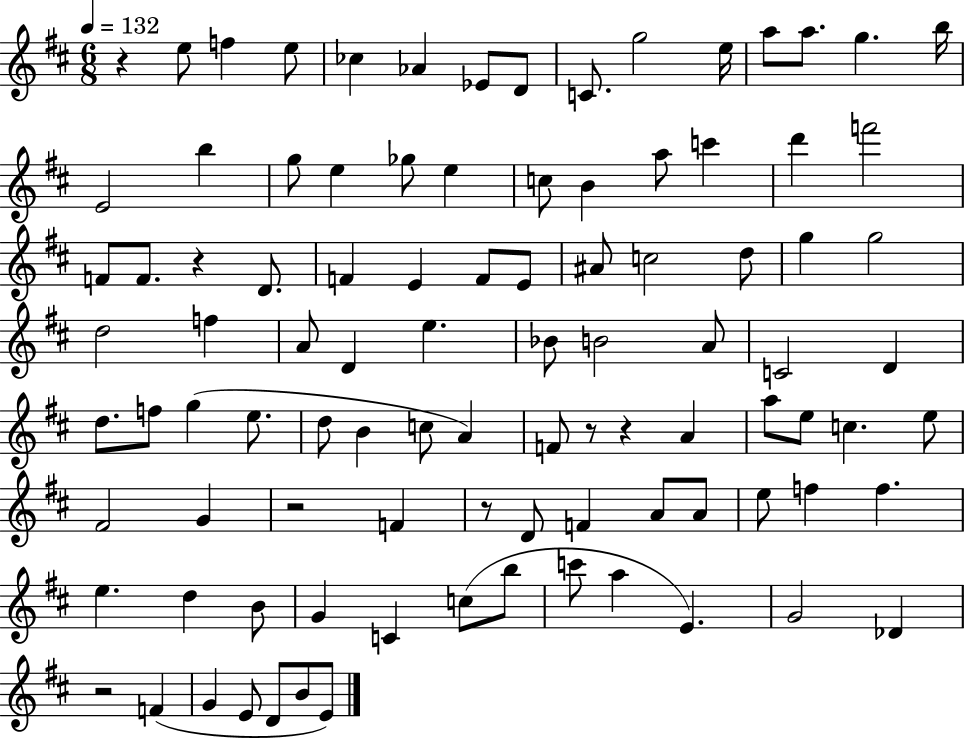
{
  \clef treble
  \numericTimeSignature
  \time 6/8
  \key d \major
  \tempo 4 = 132
  r4 e''8 f''4 e''8 | ces''4 aes'4 ees'8 d'8 | c'8. g''2 e''16 | a''8 a''8. g''4. b''16 | \break e'2 b''4 | g''8 e''4 ges''8 e''4 | c''8 b'4 a''8 c'''4 | d'''4 f'''2 | \break f'8 f'8. r4 d'8. | f'4 e'4 f'8 e'8 | ais'8 c''2 d''8 | g''4 g''2 | \break d''2 f''4 | a'8 d'4 e''4. | bes'8 b'2 a'8 | c'2 d'4 | \break d''8. f''8 g''4( e''8. | d''8 b'4 c''8 a'4) | f'8 r8 r4 a'4 | a''8 e''8 c''4. e''8 | \break fis'2 g'4 | r2 f'4 | r8 d'8 f'4 a'8 a'8 | e''8 f''4 f''4. | \break e''4. d''4 b'8 | g'4 c'4 c''8( b''8 | c'''8 a''4 e'4.) | g'2 des'4 | \break r2 f'4( | g'4 e'8 d'8 b'8 e'8) | \bar "|."
}